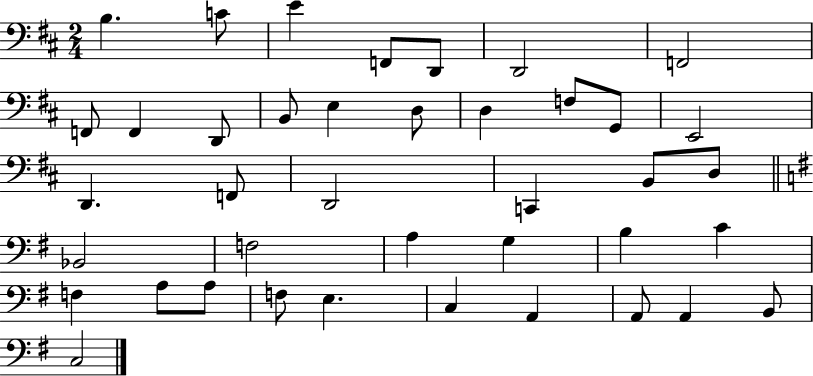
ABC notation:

X:1
T:
M:2/4
L:1/8
K:D clef=bass
B,3 =C | E2 =F,, D,, | D,,4 | =F,,4 |
=F,, =F,,2 D,, | B,, E,2 D, | D,2 =F, G,, | E,,4 |
D,,3 =F,, | D,,4 | =C,,2 B,, D, ||
K:Em clef=bass
_B,,4 | =F,4 | A,2 G,2 | B,2 C2 |
=F,2 A, A, | =F, E,3 | C,2 A,,2 | A,, A,,2 B,, |
C,4 |]